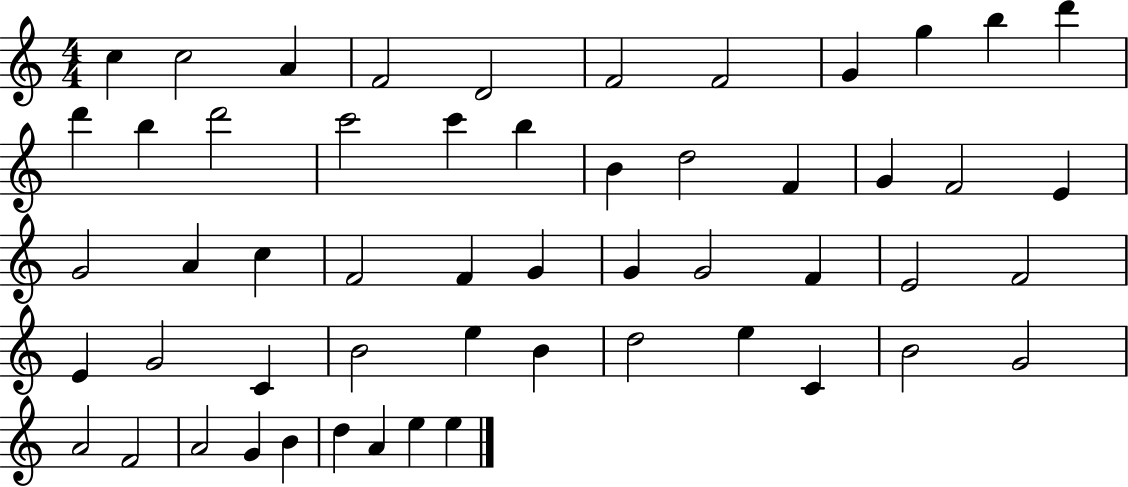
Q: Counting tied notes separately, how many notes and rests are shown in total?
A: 54